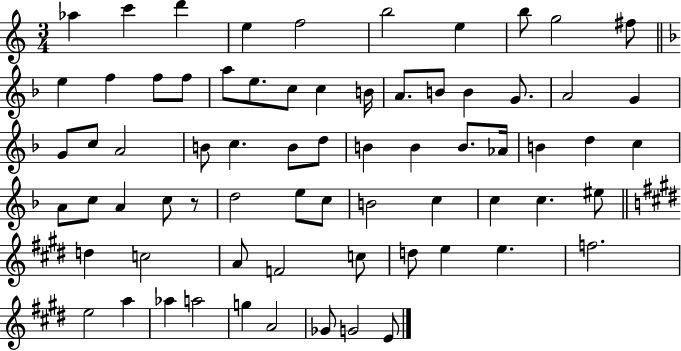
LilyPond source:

{
  \clef treble
  \numericTimeSignature
  \time 3/4
  \key c \major
  aes''4 c'''4 d'''4 | e''4 f''2 | b''2 e''4 | b''8 g''2 fis''8 | \break \bar "||" \break \key f \major e''4 f''4 f''8 f''8 | a''8 e''8. c''8 c''4 b'16 | a'8. b'8 b'4 g'8. | a'2 g'4 | \break g'8 c''8 a'2 | b'8 c''4. b'8 d''8 | b'4 b'4 b'8. aes'16 | b'4 d''4 c''4 | \break a'8 c''8 a'4 c''8 r8 | d''2 e''8 c''8 | b'2 c''4 | c''4 c''4. eis''8 | \break \bar "||" \break \key e \major d''4 c''2 | a'8 f'2 c''8 | d''8 e''4 e''4. | f''2. | \break e''2 a''4 | aes''4 a''2 | g''4 a'2 | ges'8 g'2 e'8 | \break \bar "|."
}